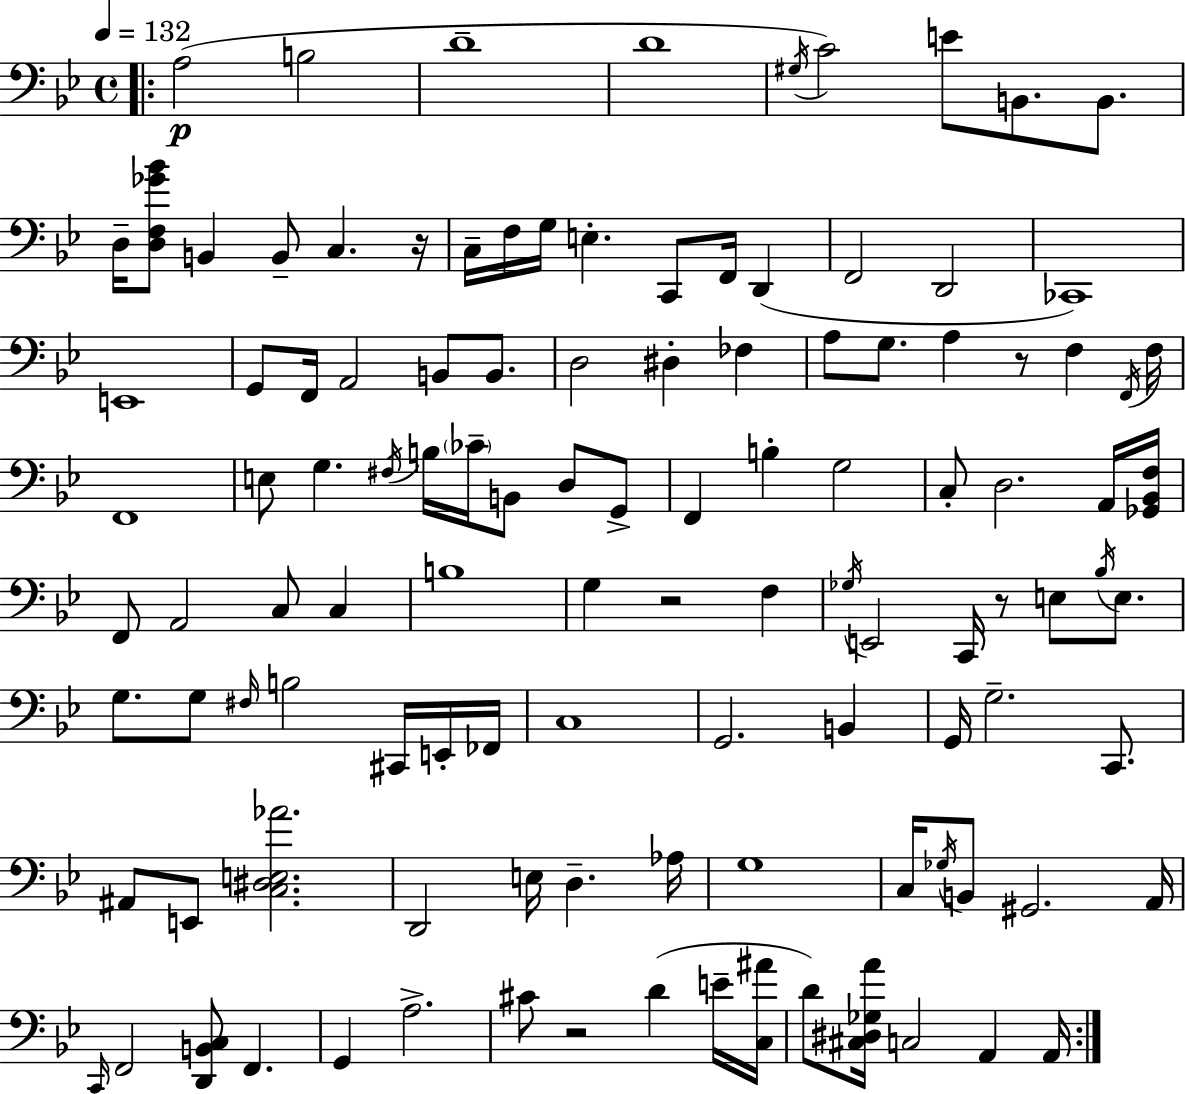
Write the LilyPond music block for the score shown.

{
  \clef bass
  \time 4/4
  \defaultTimeSignature
  \key g \minor
  \tempo 4 = 132
  \repeat volta 2 { \bar ".|:" a2(\p b2 | d'1-- | d'1 | \acciaccatura { gis16 } c'2) e'8 b,8. b,8. | \break d16-- <d f ges' bes'>8 b,4 b,8-- c4. r16 | c16-- f16 g16 e4.-. c,8 f,16 d,4( | f,2 d,2 | ces,1) | \break e,1 | g,8 f,16 a,2 b,8 b,8. | d2 dis4-. fes4 | a8 g8. a4 r8 f4 \acciaccatura { f,16 } f16 | \break f,1 | e8 g4. \acciaccatura { fis16 } b16 \parenthesize ces'16-- b,8 d8 g,8-> | f,4 b4-. g2 | c8-. d2. a,16 <ges, bes, f>16 | \break f,8 a,2 c8 c4 | b1 | g4 r2 f4 | \acciaccatura { ges16 } e,2 c,16 r8 e8 \acciaccatura { bes16 } e8. | \break g8. g8 \grace { fis16 } b2 cis,16 e,16-. fes,16 | c1 | g,2. b,4 | g,16 g2.-- c,8. | \break ais,8 e,8 <c dis e aes'>2. | d,2 e16 d4.-- aes16 | g1 | c16 \acciaccatura { ges16 } b,8 gis,2. a,16 | \break \grace { c,16 } f,2 <d, b, c>8 f,4. | g,4 a2.-> | cis'8 r2 d'4( e'16-- <c ais'>16 | d'8) <cis dis ges a'>16 c2 a,4 a,16 | \break }
}